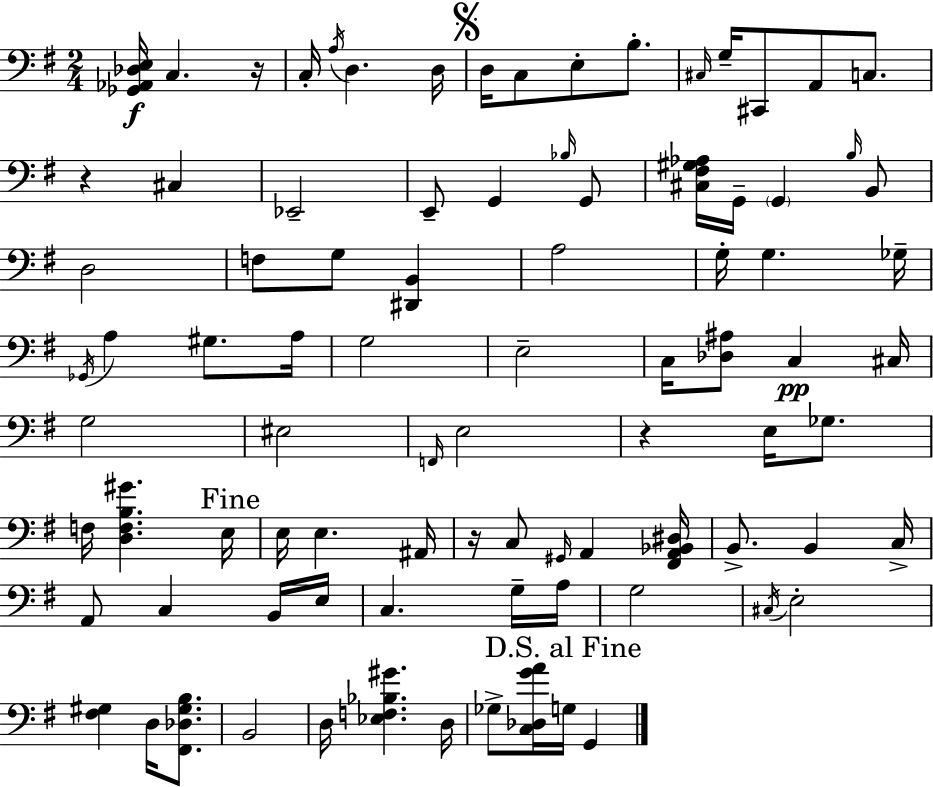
{
  \clef bass
  \numericTimeSignature
  \time 2/4
  \key e \minor
  <ges, aes, des e>16\f c4. r16 | c16-. \acciaccatura { a16 } d4. d16 | \mark \markup { \musicglyph "scripts.segno" } d16 c8 e8-. b8.-. | \grace { cis16 } g16-- cis,8 a,8 c8. | \break r4 cis4 | ees,2-- | e,8-- g,4 \grace { bes16 } g,8 | <cis fis gis aes>16 g,16-- \parenthesize g,4 \grace { b16 } b,8 | \break d2 | f8 g8 <dis, b,>4 | a2 | g16-. g4. ges16-- | \break \acciaccatura { ges,16 } a4 gis8. a16 | g2 | e2-- | c16 <des ais>8 c4\pp cis16 | \break g2 | eis2 | \grace { f,16 } e2 | r4 e16 ges8. | \break f16 <d f b gis'>4. e16 | \once \override Score.RehearsalMark.break-visibility = #begin-of-line-invisible \once \override Score.RehearsalMark.self-alignment-X = #RIGHT \mark "Fine" e16 e4. ais,16 | r16 c8 \grace { gis,16 } a,4 <fis, a, bes, dis>16 | b,8.-> b,4 c16-> | \break a,8 c4 b,16 e16 | c4. g16-- a16 | g2 | \acciaccatura { cis16 } e2-. | \break <fis gis>4 d16 <fis, des gis b>8. | b,2 | d16 <ees f bes gis'>4. d16 | ges8-> <c des g' a'>16 g16 g,4 | \break \once \override Score.RehearsalMark.break-visibility = #begin-of-line-invisible \once \override Score.RehearsalMark.self-alignment-X = #RIGHT \mark "D.S. al Fine" \bar "|."
}